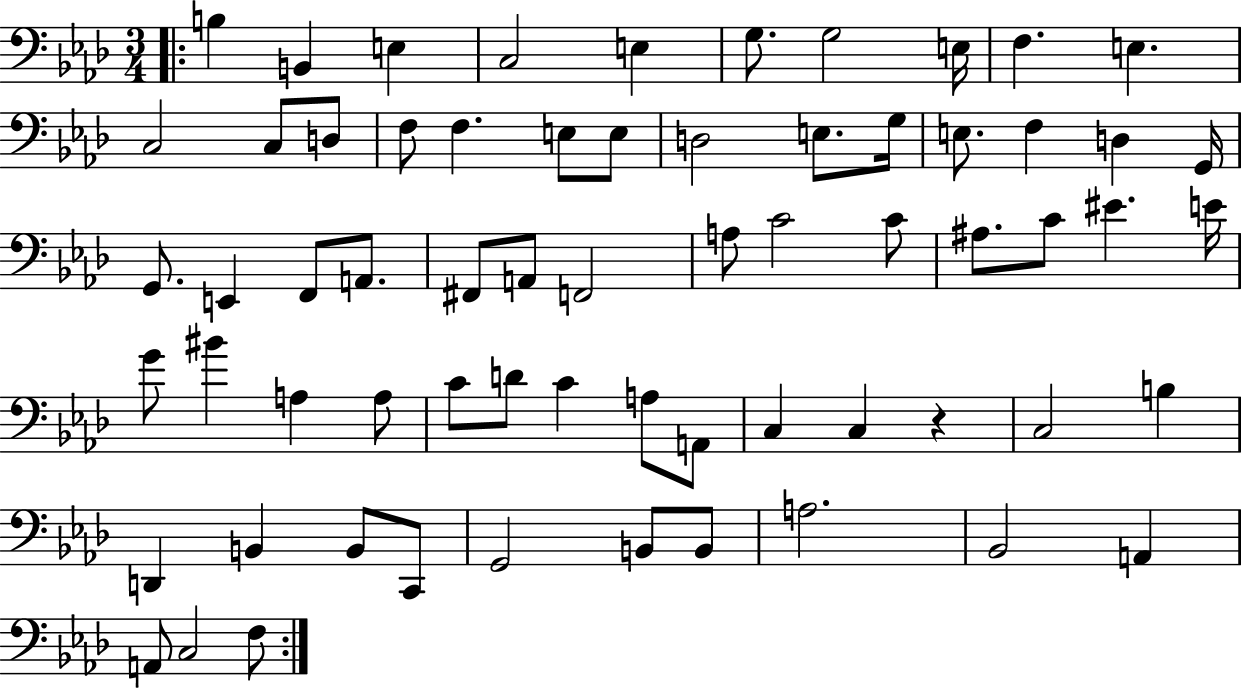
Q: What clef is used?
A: bass